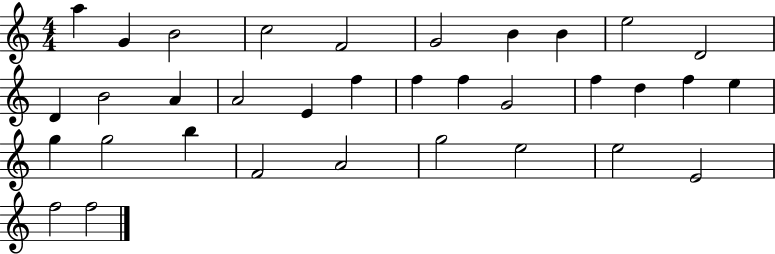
A5/q G4/q B4/h C5/h F4/h G4/h B4/q B4/q E5/h D4/h D4/q B4/h A4/q A4/h E4/q F5/q F5/q F5/q G4/h F5/q D5/q F5/q E5/q G5/q G5/h B5/q F4/h A4/h G5/h E5/h E5/h E4/h F5/h F5/h